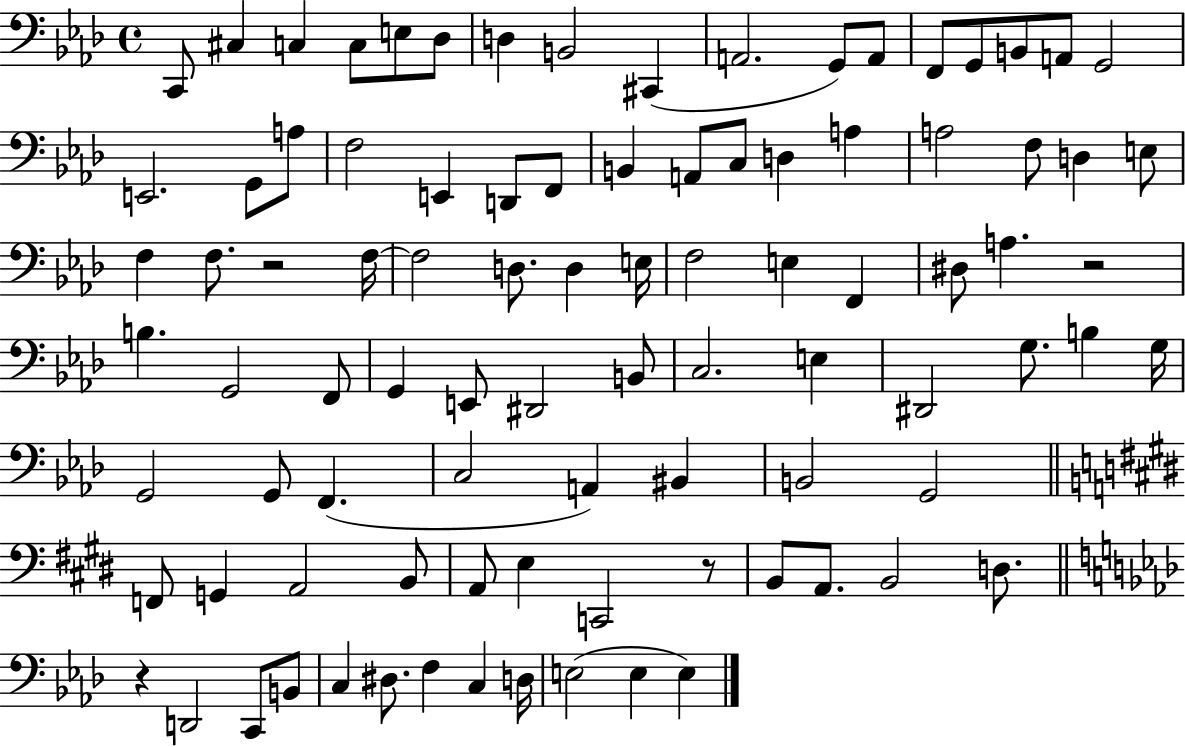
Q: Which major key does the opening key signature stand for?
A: Ab major